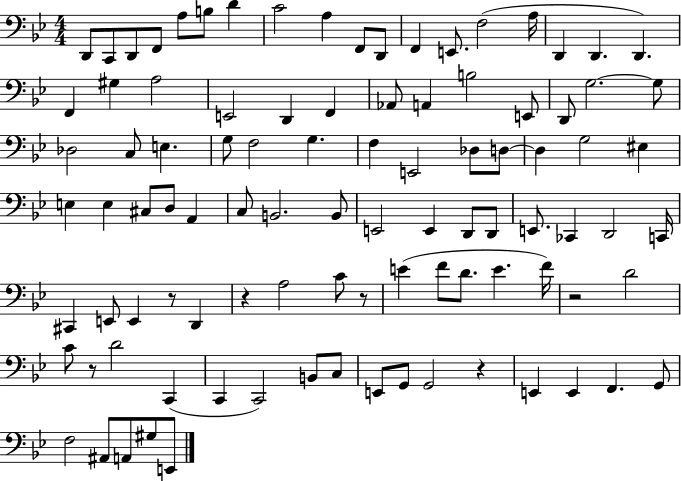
D2/e C2/e D2/e F2/e A3/e B3/e D4/q C4/h A3/q F2/e D2/e F2/q E2/e. F3/h A3/s D2/q D2/q. D2/q. F2/q G#3/q A3/h E2/h D2/q F2/q Ab2/e A2/q B3/h E2/e D2/e G3/h. G3/e Db3/h C3/e E3/q. G3/e F3/h G3/q. F3/q E2/h Db3/e D3/e D3/q G3/h E#3/q E3/q E3/q C#3/e D3/e A2/q C3/e B2/h. B2/e E2/h E2/q D2/e D2/e E2/e. Cb2/q D2/h C2/s C#2/q E2/e E2/q R/e D2/q R/q A3/h C4/e R/e E4/q F4/e D4/e. E4/q. F4/s R/h D4/h C4/e R/e D4/h C2/q C2/q C2/h B2/e C3/e E2/e G2/e G2/h R/q E2/q E2/q F2/q. G2/e F3/h A#2/e A2/e G#3/e E2/e